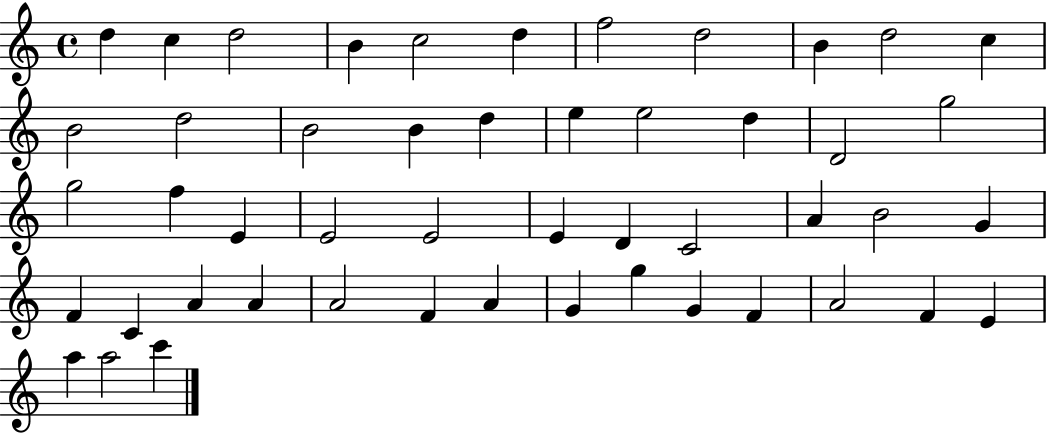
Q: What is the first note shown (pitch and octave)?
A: D5